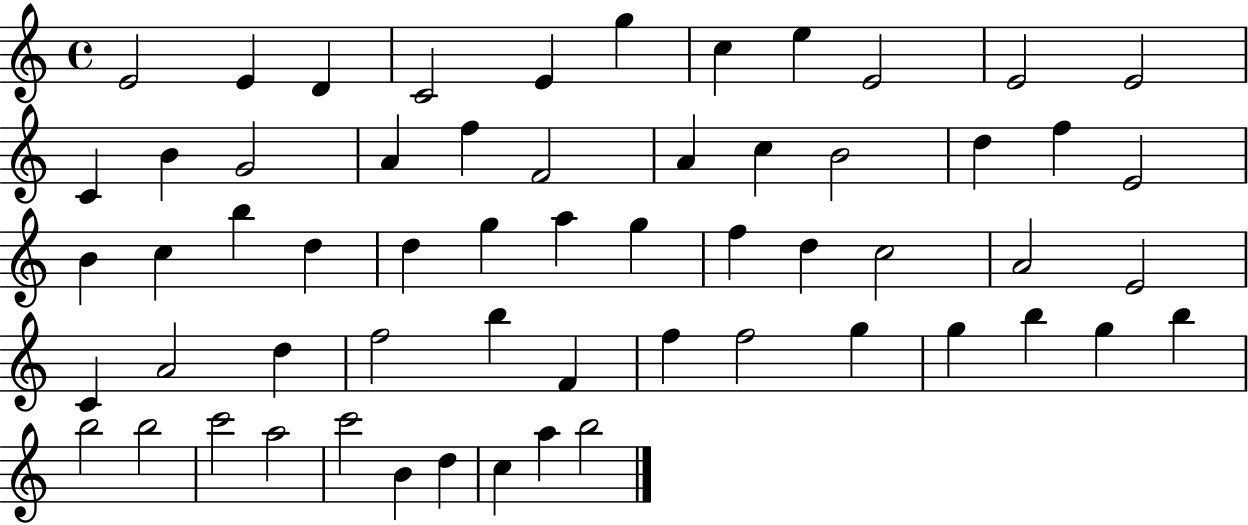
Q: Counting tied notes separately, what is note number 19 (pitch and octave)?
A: C5